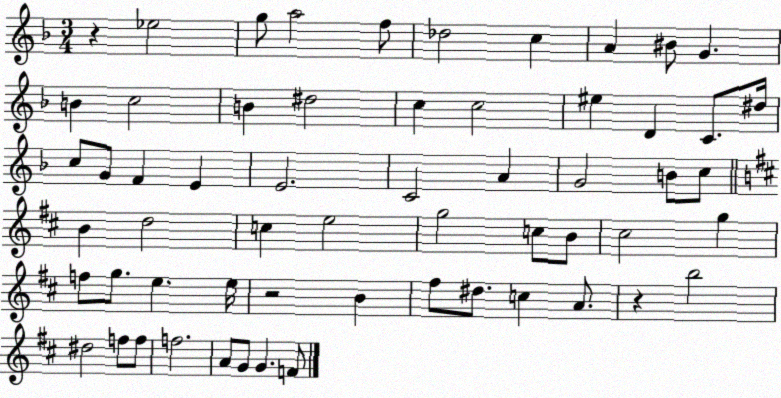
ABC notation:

X:1
T:
M:3/4
L:1/8
K:F
z2 _e4 | g a4 f | _d4 c2 | A2 ^B G3 |
=B2 c4 | =B2 ^d4 | c2 c4 | ^e2 D2 C3/2 ^d/2 |
c G F2 E2 | E6 | C4 A2 | G4 =B c ||
K:D
B2 d4 | =c2 e4 | g4 =c B | c4 g2 |
=f g3/2 e3 e/2 | z4 B2 | f ^d3/2 =c2 A3/2 | z2 b4 |
^d4 =f =f | =f6 | A G G3 =F |]